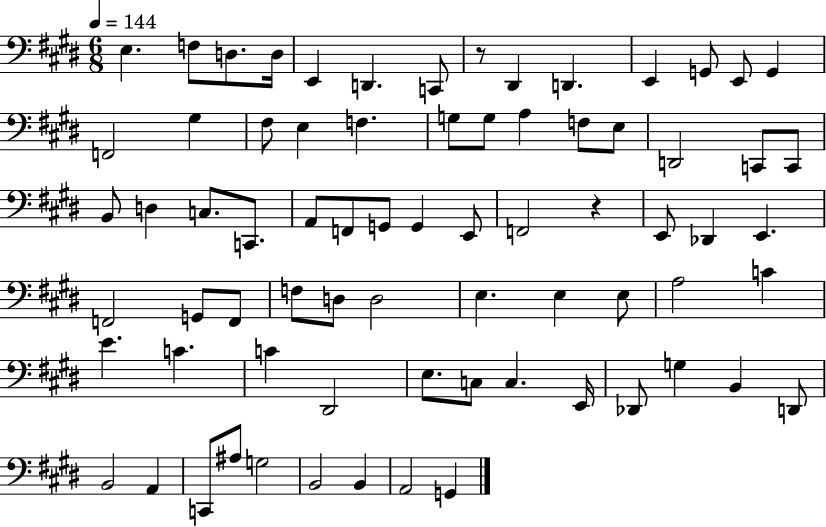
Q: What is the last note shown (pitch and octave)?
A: G2